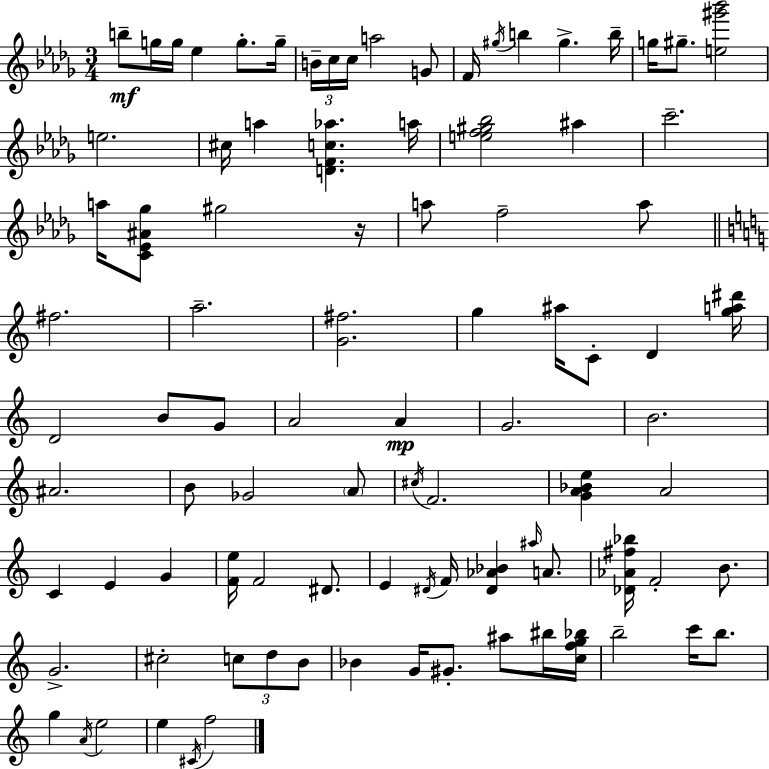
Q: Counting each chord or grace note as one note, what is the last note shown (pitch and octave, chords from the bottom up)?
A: F5